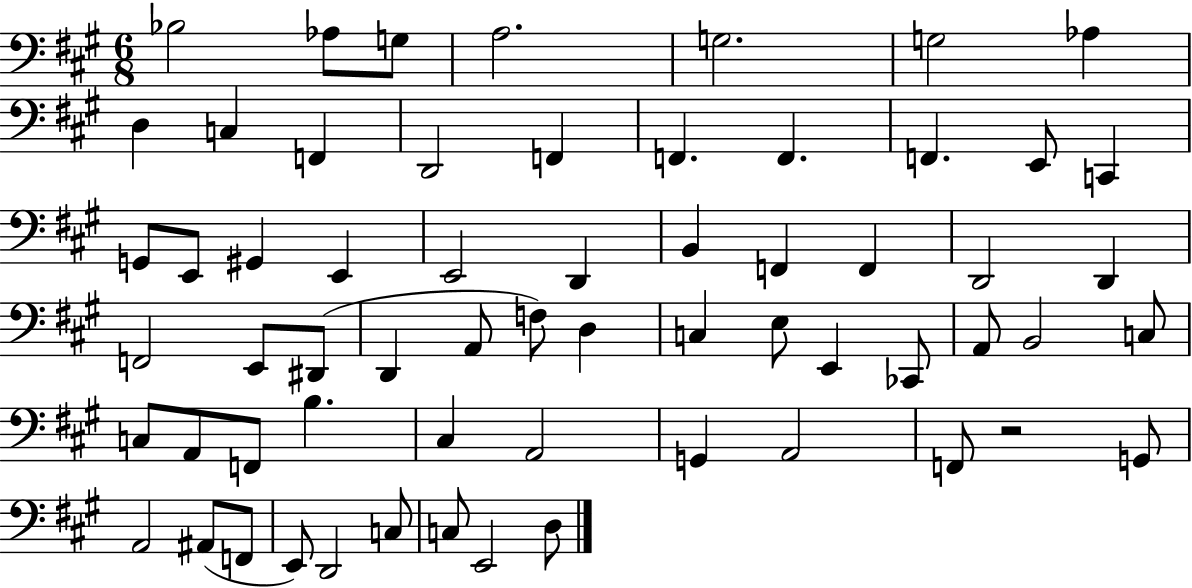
Bb3/h Ab3/e G3/e A3/h. G3/h. G3/h Ab3/q D3/q C3/q F2/q D2/h F2/q F2/q. F2/q. F2/q. E2/e C2/q G2/e E2/e G#2/q E2/q E2/h D2/q B2/q F2/q F2/q D2/h D2/q F2/h E2/e D#2/e D2/q A2/e F3/e D3/q C3/q E3/e E2/q Cb2/e A2/e B2/h C3/e C3/e A2/e F2/e B3/q. C#3/q A2/h G2/q A2/h F2/e R/h G2/e A2/h A#2/e F2/e E2/e D2/h C3/e C3/e E2/h D3/e